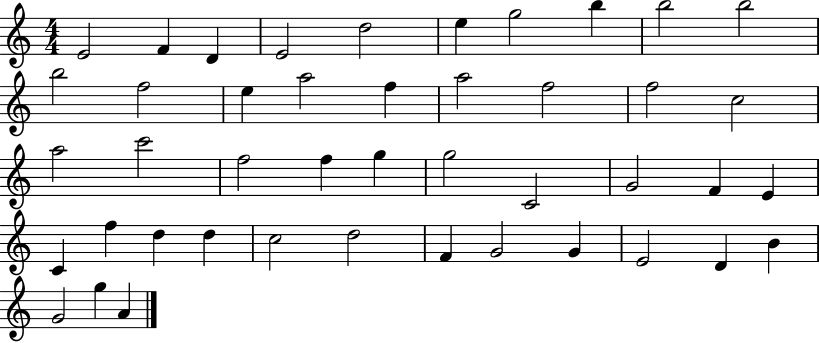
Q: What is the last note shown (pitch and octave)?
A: A4